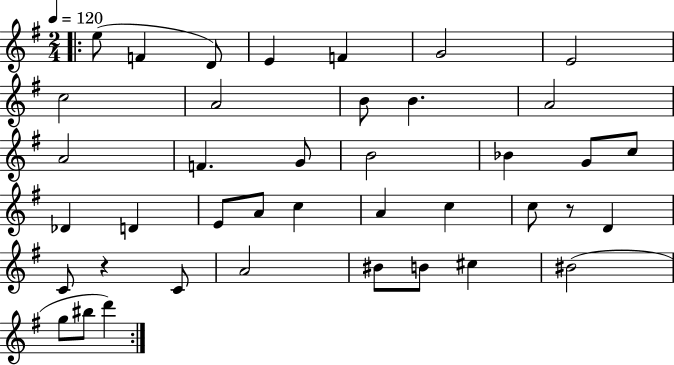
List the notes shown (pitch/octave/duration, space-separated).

E5/e F4/q D4/e E4/q F4/q G4/h E4/h C5/h A4/h B4/e B4/q. A4/h A4/h F4/q. G4/e B4/h Bb4/q G4/e C5/e Db4/q D4/q E4/e A4/e C5/q A4/q C5/q C5/e R/e D4/q C4/e R/q C4/e A4/h B#4/e B4/e C#5/q B#4/h G5/e B#5/e D6/q